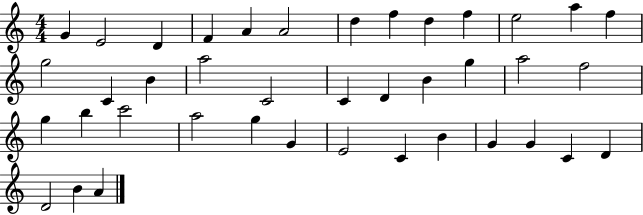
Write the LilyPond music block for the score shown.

{
  \clef treble
  \numericTimeSignature
  \time 4/4
  \key c \major
  g'4 e'2 d'4 | f'4 a'4 a'2 | d''4 f''4 d''4 f''4 | e''2 a''4 f''4 | \break g''2 c'4 b'4 | a''2 c'2 | c'4 d'4 b'4 g''4 | a''2 f''2 | \break g''4 b''4 c'''2 | a''2 g''4 g'4 | e'2 c'4 b'4 | g'4 g'4 c'4 d'4 | \break d'2 b'4 a'4 | \bar "|."
}